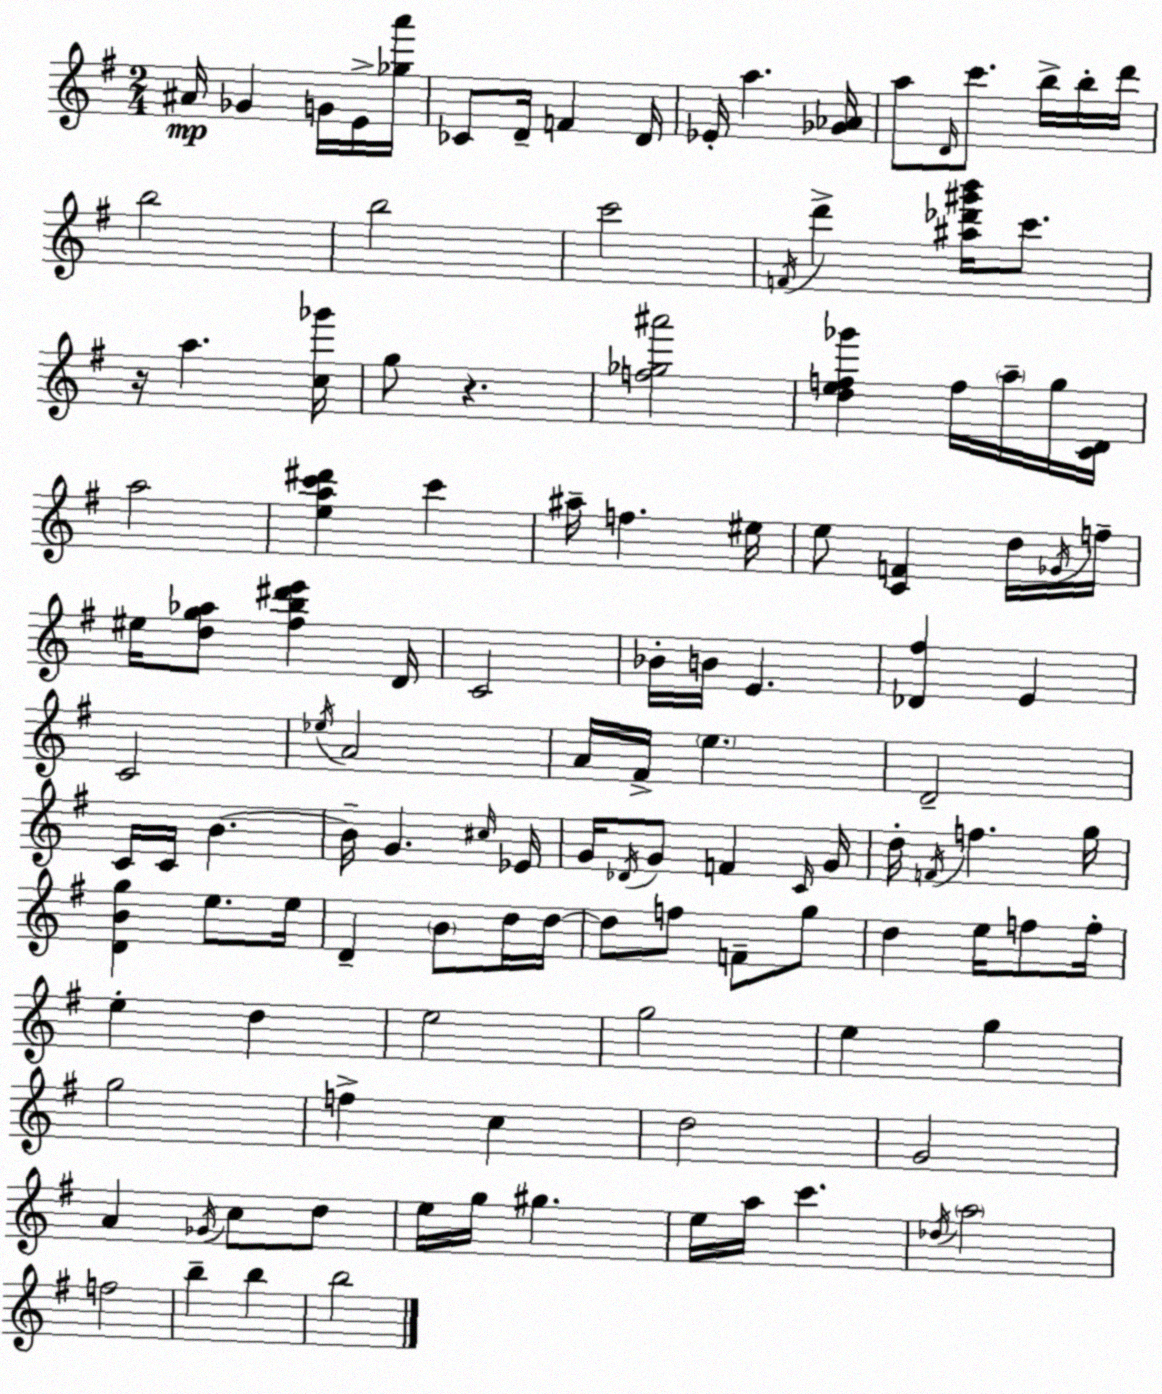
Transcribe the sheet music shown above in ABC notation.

X:1
T:
M:2/4
L:1/8
K:G
!mp!^A/2 _G2 =G/2 !accent!E/2 [_g=a']/2 | _C !tenuto!D/2 =F2 D/2 | ._E/2 a3 [_G_A]/2 | a {D/2} c'3/2 !accent!b/2 .b/2 d'/2 |
b4 | b4 | c'4 | {/=F/2} !accent!d'2 [^a_d'^g'b']/2 c'3/2 |
z/2 a3 [c_g']/2 | g z3 | [=f_g^a']4 | [de=f_g']2 =f/2 !tenuto!a/2 =g/2 [CD]/2 |
a4 | [eac'^d']2 c'2 | !tenuto!^a/2 =f3 ^e/2 | e [C=F]2 d/2 {/_G/2} !tenuto!=f/2 |
^e/2 [dg_a] [fb^d'=e']2 =D/2 | C4 | ._B/2 =B/2 E3 | [_Df]2 E2 |
C4 | {/_e/2} A4 | A/2 !accent!F/2 e3 | !tenuto!D4 |
C/2 C/2 B3- | !tenuto!B/2 G3 {^c/2} _E/2 | G/2 {/_D/2} G =F2 {C/2} G/2 | .d/2 {/=F/2} =f3 g/2 |
[DBg]2 e3/2 e/2 | !tenuto!D2 B d/2 d/2- | d =f !tenuto!=F g | d2 e/2 =f .=f/2 |
.e2 d2 | e4 | g4 | e2 g2 |
g4 | !accent!=f2 c2 | d4 | G4 |
A2 {/_G/2} c d | e/2 g/2 ^g3 | e/2 a/2 c'3 | {/_d/2} a4 |
=f4 | !tenuto!b2 b2 | b4 |]